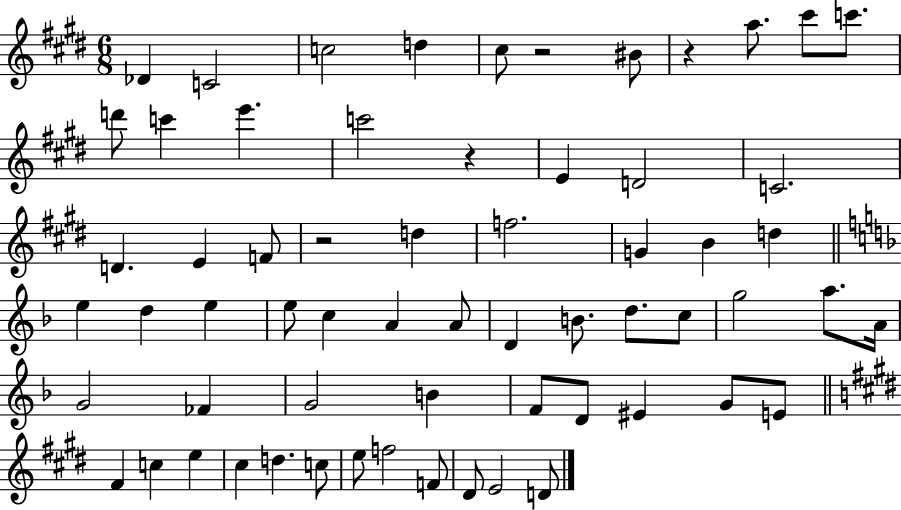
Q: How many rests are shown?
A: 4